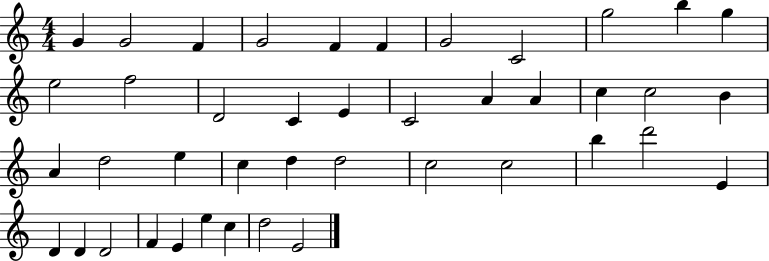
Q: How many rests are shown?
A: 0